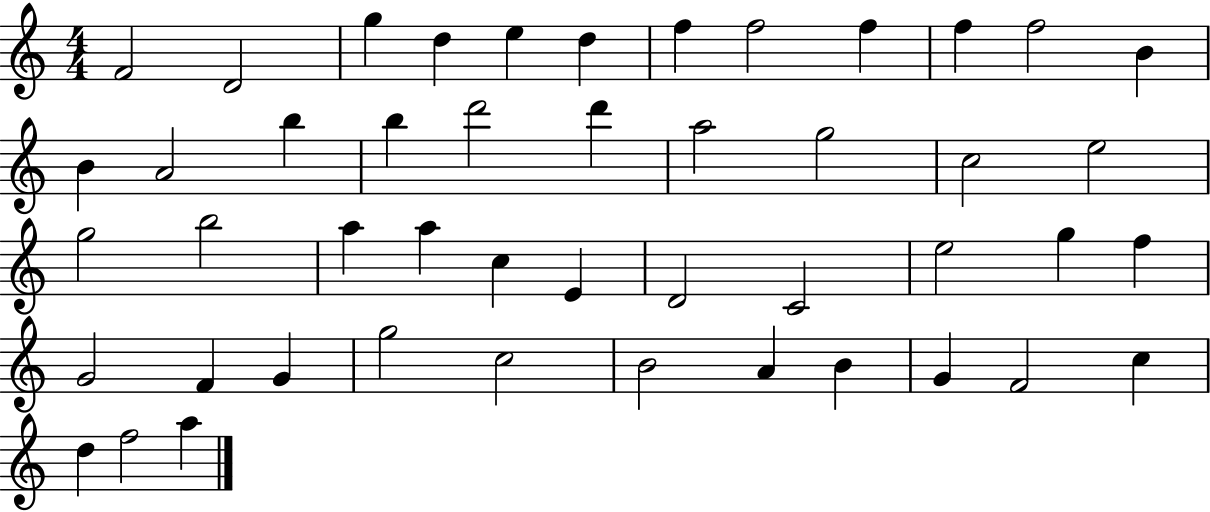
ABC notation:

X:1
T:
M:4/4
L:1/8
K:C
F4 D4 | g2 d2 e2 d2 | f2 f4 f2 | f2 f4 B2 |
B2 A4 b2 | b2 d'4 d'2 | a4 g4 | c4 e4 |
g4 b4 | a2 a2 c2 E2 | D4 C4 | e4 g2 f2 |
G4 F2 G2 | g4 c4 | B4 A2 B2 | G2 F4 c2 |
d2 f4 a2 |]